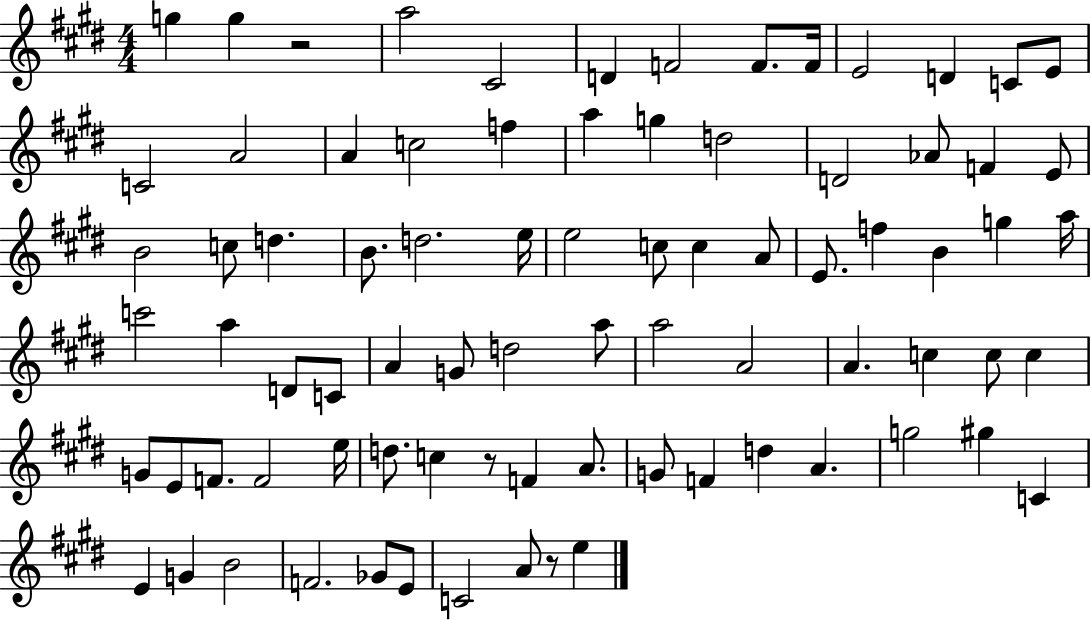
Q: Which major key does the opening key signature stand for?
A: E major